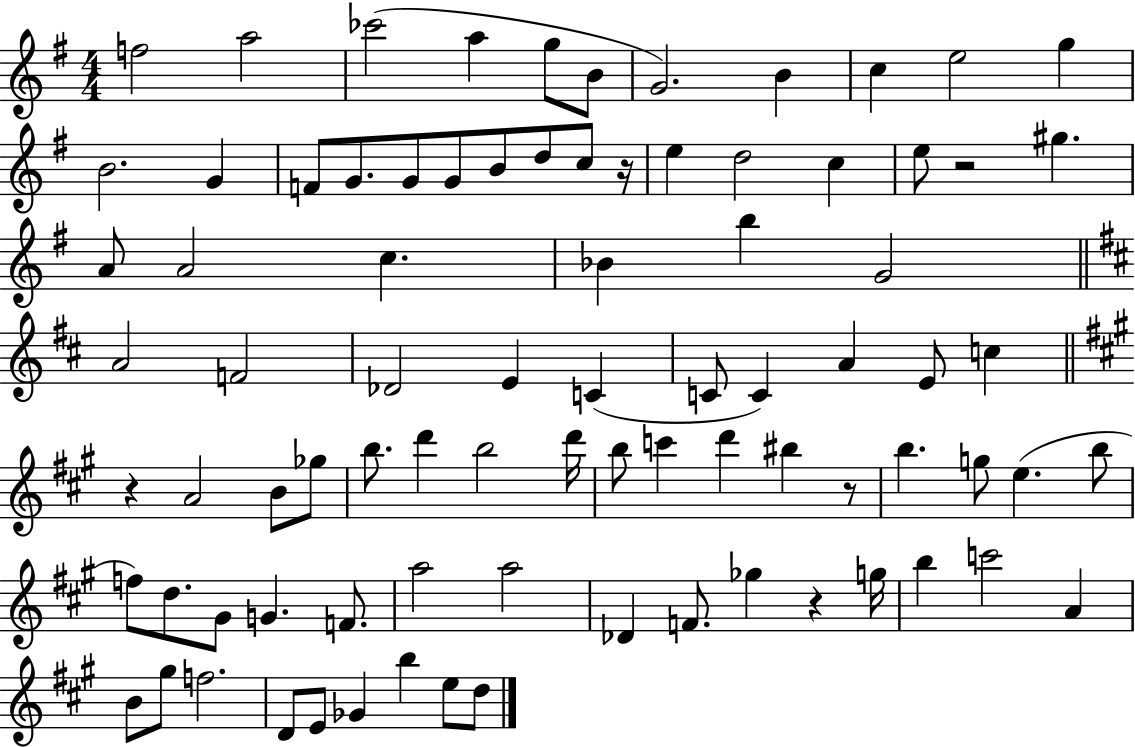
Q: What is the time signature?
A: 4/4